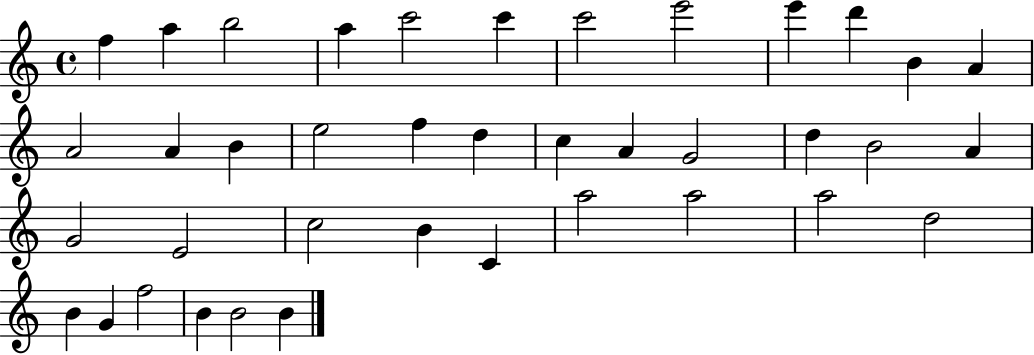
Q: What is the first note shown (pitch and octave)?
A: F5